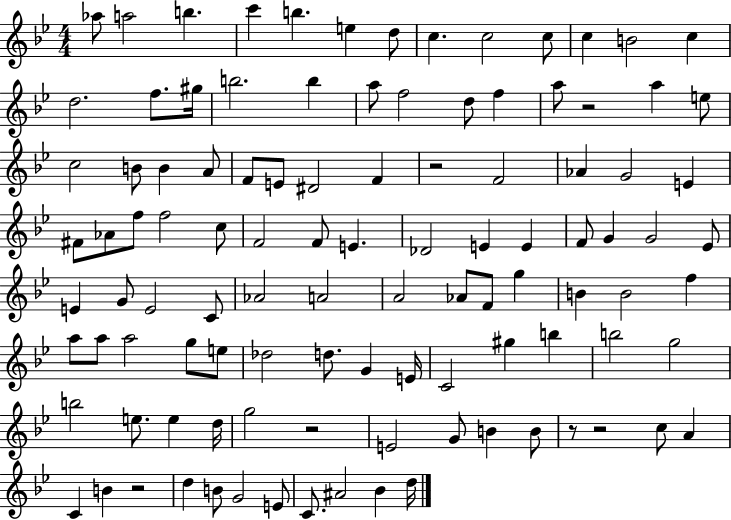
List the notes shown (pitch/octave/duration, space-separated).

Ab5/e A5/h B5/q. C6/q B5/q. E5/q D5/e C5/q. C5/h C5/e C5/q B4/h C5/q D5/h. F5/e. G#5/s B5/h. B5/q A5/e F5/h D5/e F5/q A5/e R/h A5/q E5/e C5/h B4/e B4/q A4/e F4/e E4/e D#4/h F4/q R/h F4/h Ab4/q G4/h E4/q F#4/e Ab4/e F5/e F5/h C5/e F4/h F4/e E4/q. Db4/h E4/q E4/q F4/e G4/q G4/h Eb4/e E4/q G4/e E4/h C4/e Ab4/h A4/h A4/h Ab4/e F4/e G5/q B4/q B4/h F5/q A5/e A5/e A5/h G5/e E5/e Db5/h D5/e. G4/q E4/s C4/h G#5/q B5/q B5/h G5/h B5/h E5/e. E5/q D5/s G5/h R/h E4/h G4/e B4/q B4/e R/e R/h C5/e A4/q C4/q B4/q R/h D5/q B4/e G4/h E4/e C4/e. A#4/h Bb4/q D5/s